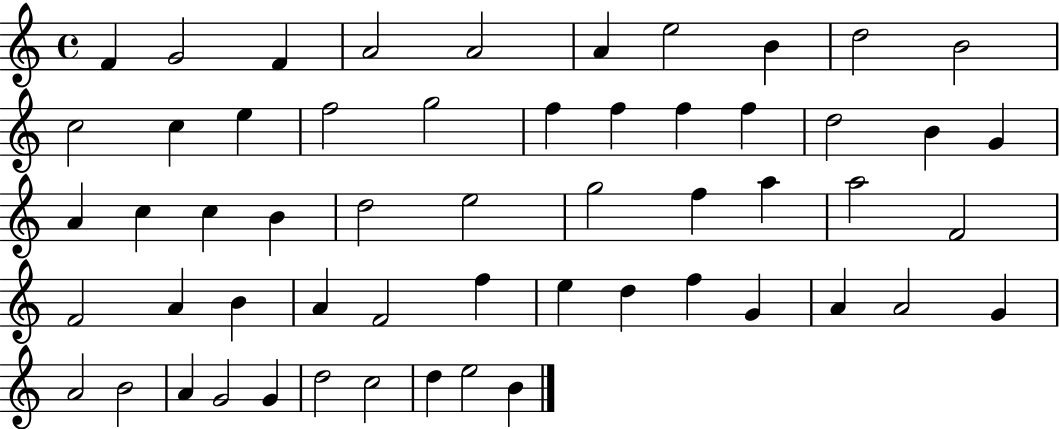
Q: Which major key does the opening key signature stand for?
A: C major